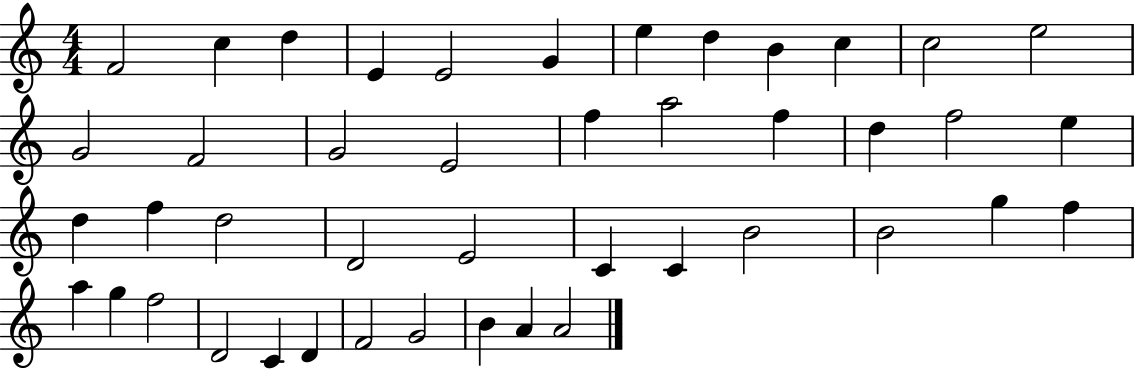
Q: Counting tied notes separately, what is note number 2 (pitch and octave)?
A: C5